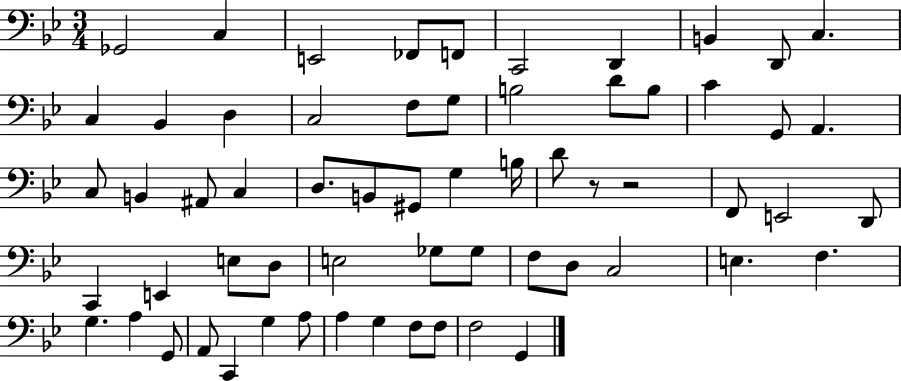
Gb2/h C3/q E2/h Fb2/e F2/e C2/h D2/q B2/q D2/e C3/q. C3/q Bb2/q D3/q C3/h F3/e G3/e B3/h D4/e B3/e C4/q G2/e A2/q. C3/e B2/q A#2/e C3/q D3/e. B2/e G#2/e G3/q B3/s D4/e R/e R/h F2/e E2/h D2/e C2/q E2/q E3/e D3/e E3/h Gb3/e Gb3/e F3/e D3/e C3/h E3/q. F3/q. G3/q. A3/q G2/e A2/e C2/q G3/q A3/e A3/q G3/q F3/e F3/e F3/h G2/q